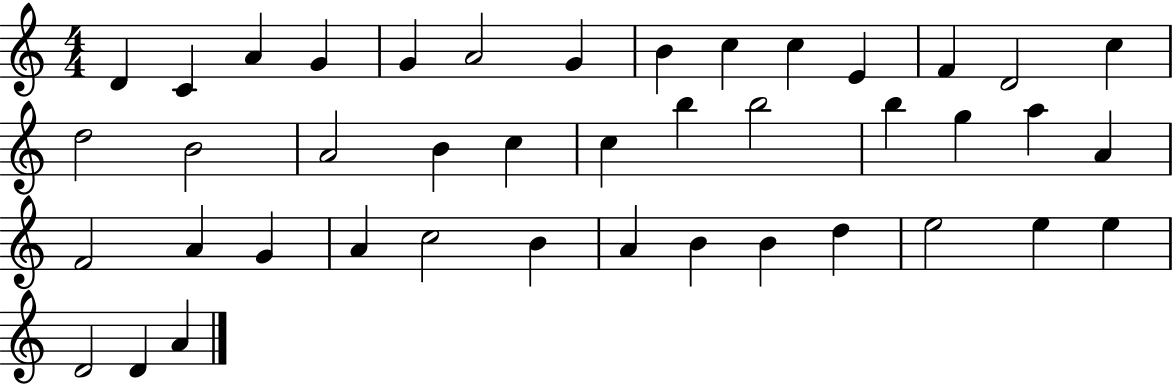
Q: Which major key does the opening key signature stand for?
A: C major